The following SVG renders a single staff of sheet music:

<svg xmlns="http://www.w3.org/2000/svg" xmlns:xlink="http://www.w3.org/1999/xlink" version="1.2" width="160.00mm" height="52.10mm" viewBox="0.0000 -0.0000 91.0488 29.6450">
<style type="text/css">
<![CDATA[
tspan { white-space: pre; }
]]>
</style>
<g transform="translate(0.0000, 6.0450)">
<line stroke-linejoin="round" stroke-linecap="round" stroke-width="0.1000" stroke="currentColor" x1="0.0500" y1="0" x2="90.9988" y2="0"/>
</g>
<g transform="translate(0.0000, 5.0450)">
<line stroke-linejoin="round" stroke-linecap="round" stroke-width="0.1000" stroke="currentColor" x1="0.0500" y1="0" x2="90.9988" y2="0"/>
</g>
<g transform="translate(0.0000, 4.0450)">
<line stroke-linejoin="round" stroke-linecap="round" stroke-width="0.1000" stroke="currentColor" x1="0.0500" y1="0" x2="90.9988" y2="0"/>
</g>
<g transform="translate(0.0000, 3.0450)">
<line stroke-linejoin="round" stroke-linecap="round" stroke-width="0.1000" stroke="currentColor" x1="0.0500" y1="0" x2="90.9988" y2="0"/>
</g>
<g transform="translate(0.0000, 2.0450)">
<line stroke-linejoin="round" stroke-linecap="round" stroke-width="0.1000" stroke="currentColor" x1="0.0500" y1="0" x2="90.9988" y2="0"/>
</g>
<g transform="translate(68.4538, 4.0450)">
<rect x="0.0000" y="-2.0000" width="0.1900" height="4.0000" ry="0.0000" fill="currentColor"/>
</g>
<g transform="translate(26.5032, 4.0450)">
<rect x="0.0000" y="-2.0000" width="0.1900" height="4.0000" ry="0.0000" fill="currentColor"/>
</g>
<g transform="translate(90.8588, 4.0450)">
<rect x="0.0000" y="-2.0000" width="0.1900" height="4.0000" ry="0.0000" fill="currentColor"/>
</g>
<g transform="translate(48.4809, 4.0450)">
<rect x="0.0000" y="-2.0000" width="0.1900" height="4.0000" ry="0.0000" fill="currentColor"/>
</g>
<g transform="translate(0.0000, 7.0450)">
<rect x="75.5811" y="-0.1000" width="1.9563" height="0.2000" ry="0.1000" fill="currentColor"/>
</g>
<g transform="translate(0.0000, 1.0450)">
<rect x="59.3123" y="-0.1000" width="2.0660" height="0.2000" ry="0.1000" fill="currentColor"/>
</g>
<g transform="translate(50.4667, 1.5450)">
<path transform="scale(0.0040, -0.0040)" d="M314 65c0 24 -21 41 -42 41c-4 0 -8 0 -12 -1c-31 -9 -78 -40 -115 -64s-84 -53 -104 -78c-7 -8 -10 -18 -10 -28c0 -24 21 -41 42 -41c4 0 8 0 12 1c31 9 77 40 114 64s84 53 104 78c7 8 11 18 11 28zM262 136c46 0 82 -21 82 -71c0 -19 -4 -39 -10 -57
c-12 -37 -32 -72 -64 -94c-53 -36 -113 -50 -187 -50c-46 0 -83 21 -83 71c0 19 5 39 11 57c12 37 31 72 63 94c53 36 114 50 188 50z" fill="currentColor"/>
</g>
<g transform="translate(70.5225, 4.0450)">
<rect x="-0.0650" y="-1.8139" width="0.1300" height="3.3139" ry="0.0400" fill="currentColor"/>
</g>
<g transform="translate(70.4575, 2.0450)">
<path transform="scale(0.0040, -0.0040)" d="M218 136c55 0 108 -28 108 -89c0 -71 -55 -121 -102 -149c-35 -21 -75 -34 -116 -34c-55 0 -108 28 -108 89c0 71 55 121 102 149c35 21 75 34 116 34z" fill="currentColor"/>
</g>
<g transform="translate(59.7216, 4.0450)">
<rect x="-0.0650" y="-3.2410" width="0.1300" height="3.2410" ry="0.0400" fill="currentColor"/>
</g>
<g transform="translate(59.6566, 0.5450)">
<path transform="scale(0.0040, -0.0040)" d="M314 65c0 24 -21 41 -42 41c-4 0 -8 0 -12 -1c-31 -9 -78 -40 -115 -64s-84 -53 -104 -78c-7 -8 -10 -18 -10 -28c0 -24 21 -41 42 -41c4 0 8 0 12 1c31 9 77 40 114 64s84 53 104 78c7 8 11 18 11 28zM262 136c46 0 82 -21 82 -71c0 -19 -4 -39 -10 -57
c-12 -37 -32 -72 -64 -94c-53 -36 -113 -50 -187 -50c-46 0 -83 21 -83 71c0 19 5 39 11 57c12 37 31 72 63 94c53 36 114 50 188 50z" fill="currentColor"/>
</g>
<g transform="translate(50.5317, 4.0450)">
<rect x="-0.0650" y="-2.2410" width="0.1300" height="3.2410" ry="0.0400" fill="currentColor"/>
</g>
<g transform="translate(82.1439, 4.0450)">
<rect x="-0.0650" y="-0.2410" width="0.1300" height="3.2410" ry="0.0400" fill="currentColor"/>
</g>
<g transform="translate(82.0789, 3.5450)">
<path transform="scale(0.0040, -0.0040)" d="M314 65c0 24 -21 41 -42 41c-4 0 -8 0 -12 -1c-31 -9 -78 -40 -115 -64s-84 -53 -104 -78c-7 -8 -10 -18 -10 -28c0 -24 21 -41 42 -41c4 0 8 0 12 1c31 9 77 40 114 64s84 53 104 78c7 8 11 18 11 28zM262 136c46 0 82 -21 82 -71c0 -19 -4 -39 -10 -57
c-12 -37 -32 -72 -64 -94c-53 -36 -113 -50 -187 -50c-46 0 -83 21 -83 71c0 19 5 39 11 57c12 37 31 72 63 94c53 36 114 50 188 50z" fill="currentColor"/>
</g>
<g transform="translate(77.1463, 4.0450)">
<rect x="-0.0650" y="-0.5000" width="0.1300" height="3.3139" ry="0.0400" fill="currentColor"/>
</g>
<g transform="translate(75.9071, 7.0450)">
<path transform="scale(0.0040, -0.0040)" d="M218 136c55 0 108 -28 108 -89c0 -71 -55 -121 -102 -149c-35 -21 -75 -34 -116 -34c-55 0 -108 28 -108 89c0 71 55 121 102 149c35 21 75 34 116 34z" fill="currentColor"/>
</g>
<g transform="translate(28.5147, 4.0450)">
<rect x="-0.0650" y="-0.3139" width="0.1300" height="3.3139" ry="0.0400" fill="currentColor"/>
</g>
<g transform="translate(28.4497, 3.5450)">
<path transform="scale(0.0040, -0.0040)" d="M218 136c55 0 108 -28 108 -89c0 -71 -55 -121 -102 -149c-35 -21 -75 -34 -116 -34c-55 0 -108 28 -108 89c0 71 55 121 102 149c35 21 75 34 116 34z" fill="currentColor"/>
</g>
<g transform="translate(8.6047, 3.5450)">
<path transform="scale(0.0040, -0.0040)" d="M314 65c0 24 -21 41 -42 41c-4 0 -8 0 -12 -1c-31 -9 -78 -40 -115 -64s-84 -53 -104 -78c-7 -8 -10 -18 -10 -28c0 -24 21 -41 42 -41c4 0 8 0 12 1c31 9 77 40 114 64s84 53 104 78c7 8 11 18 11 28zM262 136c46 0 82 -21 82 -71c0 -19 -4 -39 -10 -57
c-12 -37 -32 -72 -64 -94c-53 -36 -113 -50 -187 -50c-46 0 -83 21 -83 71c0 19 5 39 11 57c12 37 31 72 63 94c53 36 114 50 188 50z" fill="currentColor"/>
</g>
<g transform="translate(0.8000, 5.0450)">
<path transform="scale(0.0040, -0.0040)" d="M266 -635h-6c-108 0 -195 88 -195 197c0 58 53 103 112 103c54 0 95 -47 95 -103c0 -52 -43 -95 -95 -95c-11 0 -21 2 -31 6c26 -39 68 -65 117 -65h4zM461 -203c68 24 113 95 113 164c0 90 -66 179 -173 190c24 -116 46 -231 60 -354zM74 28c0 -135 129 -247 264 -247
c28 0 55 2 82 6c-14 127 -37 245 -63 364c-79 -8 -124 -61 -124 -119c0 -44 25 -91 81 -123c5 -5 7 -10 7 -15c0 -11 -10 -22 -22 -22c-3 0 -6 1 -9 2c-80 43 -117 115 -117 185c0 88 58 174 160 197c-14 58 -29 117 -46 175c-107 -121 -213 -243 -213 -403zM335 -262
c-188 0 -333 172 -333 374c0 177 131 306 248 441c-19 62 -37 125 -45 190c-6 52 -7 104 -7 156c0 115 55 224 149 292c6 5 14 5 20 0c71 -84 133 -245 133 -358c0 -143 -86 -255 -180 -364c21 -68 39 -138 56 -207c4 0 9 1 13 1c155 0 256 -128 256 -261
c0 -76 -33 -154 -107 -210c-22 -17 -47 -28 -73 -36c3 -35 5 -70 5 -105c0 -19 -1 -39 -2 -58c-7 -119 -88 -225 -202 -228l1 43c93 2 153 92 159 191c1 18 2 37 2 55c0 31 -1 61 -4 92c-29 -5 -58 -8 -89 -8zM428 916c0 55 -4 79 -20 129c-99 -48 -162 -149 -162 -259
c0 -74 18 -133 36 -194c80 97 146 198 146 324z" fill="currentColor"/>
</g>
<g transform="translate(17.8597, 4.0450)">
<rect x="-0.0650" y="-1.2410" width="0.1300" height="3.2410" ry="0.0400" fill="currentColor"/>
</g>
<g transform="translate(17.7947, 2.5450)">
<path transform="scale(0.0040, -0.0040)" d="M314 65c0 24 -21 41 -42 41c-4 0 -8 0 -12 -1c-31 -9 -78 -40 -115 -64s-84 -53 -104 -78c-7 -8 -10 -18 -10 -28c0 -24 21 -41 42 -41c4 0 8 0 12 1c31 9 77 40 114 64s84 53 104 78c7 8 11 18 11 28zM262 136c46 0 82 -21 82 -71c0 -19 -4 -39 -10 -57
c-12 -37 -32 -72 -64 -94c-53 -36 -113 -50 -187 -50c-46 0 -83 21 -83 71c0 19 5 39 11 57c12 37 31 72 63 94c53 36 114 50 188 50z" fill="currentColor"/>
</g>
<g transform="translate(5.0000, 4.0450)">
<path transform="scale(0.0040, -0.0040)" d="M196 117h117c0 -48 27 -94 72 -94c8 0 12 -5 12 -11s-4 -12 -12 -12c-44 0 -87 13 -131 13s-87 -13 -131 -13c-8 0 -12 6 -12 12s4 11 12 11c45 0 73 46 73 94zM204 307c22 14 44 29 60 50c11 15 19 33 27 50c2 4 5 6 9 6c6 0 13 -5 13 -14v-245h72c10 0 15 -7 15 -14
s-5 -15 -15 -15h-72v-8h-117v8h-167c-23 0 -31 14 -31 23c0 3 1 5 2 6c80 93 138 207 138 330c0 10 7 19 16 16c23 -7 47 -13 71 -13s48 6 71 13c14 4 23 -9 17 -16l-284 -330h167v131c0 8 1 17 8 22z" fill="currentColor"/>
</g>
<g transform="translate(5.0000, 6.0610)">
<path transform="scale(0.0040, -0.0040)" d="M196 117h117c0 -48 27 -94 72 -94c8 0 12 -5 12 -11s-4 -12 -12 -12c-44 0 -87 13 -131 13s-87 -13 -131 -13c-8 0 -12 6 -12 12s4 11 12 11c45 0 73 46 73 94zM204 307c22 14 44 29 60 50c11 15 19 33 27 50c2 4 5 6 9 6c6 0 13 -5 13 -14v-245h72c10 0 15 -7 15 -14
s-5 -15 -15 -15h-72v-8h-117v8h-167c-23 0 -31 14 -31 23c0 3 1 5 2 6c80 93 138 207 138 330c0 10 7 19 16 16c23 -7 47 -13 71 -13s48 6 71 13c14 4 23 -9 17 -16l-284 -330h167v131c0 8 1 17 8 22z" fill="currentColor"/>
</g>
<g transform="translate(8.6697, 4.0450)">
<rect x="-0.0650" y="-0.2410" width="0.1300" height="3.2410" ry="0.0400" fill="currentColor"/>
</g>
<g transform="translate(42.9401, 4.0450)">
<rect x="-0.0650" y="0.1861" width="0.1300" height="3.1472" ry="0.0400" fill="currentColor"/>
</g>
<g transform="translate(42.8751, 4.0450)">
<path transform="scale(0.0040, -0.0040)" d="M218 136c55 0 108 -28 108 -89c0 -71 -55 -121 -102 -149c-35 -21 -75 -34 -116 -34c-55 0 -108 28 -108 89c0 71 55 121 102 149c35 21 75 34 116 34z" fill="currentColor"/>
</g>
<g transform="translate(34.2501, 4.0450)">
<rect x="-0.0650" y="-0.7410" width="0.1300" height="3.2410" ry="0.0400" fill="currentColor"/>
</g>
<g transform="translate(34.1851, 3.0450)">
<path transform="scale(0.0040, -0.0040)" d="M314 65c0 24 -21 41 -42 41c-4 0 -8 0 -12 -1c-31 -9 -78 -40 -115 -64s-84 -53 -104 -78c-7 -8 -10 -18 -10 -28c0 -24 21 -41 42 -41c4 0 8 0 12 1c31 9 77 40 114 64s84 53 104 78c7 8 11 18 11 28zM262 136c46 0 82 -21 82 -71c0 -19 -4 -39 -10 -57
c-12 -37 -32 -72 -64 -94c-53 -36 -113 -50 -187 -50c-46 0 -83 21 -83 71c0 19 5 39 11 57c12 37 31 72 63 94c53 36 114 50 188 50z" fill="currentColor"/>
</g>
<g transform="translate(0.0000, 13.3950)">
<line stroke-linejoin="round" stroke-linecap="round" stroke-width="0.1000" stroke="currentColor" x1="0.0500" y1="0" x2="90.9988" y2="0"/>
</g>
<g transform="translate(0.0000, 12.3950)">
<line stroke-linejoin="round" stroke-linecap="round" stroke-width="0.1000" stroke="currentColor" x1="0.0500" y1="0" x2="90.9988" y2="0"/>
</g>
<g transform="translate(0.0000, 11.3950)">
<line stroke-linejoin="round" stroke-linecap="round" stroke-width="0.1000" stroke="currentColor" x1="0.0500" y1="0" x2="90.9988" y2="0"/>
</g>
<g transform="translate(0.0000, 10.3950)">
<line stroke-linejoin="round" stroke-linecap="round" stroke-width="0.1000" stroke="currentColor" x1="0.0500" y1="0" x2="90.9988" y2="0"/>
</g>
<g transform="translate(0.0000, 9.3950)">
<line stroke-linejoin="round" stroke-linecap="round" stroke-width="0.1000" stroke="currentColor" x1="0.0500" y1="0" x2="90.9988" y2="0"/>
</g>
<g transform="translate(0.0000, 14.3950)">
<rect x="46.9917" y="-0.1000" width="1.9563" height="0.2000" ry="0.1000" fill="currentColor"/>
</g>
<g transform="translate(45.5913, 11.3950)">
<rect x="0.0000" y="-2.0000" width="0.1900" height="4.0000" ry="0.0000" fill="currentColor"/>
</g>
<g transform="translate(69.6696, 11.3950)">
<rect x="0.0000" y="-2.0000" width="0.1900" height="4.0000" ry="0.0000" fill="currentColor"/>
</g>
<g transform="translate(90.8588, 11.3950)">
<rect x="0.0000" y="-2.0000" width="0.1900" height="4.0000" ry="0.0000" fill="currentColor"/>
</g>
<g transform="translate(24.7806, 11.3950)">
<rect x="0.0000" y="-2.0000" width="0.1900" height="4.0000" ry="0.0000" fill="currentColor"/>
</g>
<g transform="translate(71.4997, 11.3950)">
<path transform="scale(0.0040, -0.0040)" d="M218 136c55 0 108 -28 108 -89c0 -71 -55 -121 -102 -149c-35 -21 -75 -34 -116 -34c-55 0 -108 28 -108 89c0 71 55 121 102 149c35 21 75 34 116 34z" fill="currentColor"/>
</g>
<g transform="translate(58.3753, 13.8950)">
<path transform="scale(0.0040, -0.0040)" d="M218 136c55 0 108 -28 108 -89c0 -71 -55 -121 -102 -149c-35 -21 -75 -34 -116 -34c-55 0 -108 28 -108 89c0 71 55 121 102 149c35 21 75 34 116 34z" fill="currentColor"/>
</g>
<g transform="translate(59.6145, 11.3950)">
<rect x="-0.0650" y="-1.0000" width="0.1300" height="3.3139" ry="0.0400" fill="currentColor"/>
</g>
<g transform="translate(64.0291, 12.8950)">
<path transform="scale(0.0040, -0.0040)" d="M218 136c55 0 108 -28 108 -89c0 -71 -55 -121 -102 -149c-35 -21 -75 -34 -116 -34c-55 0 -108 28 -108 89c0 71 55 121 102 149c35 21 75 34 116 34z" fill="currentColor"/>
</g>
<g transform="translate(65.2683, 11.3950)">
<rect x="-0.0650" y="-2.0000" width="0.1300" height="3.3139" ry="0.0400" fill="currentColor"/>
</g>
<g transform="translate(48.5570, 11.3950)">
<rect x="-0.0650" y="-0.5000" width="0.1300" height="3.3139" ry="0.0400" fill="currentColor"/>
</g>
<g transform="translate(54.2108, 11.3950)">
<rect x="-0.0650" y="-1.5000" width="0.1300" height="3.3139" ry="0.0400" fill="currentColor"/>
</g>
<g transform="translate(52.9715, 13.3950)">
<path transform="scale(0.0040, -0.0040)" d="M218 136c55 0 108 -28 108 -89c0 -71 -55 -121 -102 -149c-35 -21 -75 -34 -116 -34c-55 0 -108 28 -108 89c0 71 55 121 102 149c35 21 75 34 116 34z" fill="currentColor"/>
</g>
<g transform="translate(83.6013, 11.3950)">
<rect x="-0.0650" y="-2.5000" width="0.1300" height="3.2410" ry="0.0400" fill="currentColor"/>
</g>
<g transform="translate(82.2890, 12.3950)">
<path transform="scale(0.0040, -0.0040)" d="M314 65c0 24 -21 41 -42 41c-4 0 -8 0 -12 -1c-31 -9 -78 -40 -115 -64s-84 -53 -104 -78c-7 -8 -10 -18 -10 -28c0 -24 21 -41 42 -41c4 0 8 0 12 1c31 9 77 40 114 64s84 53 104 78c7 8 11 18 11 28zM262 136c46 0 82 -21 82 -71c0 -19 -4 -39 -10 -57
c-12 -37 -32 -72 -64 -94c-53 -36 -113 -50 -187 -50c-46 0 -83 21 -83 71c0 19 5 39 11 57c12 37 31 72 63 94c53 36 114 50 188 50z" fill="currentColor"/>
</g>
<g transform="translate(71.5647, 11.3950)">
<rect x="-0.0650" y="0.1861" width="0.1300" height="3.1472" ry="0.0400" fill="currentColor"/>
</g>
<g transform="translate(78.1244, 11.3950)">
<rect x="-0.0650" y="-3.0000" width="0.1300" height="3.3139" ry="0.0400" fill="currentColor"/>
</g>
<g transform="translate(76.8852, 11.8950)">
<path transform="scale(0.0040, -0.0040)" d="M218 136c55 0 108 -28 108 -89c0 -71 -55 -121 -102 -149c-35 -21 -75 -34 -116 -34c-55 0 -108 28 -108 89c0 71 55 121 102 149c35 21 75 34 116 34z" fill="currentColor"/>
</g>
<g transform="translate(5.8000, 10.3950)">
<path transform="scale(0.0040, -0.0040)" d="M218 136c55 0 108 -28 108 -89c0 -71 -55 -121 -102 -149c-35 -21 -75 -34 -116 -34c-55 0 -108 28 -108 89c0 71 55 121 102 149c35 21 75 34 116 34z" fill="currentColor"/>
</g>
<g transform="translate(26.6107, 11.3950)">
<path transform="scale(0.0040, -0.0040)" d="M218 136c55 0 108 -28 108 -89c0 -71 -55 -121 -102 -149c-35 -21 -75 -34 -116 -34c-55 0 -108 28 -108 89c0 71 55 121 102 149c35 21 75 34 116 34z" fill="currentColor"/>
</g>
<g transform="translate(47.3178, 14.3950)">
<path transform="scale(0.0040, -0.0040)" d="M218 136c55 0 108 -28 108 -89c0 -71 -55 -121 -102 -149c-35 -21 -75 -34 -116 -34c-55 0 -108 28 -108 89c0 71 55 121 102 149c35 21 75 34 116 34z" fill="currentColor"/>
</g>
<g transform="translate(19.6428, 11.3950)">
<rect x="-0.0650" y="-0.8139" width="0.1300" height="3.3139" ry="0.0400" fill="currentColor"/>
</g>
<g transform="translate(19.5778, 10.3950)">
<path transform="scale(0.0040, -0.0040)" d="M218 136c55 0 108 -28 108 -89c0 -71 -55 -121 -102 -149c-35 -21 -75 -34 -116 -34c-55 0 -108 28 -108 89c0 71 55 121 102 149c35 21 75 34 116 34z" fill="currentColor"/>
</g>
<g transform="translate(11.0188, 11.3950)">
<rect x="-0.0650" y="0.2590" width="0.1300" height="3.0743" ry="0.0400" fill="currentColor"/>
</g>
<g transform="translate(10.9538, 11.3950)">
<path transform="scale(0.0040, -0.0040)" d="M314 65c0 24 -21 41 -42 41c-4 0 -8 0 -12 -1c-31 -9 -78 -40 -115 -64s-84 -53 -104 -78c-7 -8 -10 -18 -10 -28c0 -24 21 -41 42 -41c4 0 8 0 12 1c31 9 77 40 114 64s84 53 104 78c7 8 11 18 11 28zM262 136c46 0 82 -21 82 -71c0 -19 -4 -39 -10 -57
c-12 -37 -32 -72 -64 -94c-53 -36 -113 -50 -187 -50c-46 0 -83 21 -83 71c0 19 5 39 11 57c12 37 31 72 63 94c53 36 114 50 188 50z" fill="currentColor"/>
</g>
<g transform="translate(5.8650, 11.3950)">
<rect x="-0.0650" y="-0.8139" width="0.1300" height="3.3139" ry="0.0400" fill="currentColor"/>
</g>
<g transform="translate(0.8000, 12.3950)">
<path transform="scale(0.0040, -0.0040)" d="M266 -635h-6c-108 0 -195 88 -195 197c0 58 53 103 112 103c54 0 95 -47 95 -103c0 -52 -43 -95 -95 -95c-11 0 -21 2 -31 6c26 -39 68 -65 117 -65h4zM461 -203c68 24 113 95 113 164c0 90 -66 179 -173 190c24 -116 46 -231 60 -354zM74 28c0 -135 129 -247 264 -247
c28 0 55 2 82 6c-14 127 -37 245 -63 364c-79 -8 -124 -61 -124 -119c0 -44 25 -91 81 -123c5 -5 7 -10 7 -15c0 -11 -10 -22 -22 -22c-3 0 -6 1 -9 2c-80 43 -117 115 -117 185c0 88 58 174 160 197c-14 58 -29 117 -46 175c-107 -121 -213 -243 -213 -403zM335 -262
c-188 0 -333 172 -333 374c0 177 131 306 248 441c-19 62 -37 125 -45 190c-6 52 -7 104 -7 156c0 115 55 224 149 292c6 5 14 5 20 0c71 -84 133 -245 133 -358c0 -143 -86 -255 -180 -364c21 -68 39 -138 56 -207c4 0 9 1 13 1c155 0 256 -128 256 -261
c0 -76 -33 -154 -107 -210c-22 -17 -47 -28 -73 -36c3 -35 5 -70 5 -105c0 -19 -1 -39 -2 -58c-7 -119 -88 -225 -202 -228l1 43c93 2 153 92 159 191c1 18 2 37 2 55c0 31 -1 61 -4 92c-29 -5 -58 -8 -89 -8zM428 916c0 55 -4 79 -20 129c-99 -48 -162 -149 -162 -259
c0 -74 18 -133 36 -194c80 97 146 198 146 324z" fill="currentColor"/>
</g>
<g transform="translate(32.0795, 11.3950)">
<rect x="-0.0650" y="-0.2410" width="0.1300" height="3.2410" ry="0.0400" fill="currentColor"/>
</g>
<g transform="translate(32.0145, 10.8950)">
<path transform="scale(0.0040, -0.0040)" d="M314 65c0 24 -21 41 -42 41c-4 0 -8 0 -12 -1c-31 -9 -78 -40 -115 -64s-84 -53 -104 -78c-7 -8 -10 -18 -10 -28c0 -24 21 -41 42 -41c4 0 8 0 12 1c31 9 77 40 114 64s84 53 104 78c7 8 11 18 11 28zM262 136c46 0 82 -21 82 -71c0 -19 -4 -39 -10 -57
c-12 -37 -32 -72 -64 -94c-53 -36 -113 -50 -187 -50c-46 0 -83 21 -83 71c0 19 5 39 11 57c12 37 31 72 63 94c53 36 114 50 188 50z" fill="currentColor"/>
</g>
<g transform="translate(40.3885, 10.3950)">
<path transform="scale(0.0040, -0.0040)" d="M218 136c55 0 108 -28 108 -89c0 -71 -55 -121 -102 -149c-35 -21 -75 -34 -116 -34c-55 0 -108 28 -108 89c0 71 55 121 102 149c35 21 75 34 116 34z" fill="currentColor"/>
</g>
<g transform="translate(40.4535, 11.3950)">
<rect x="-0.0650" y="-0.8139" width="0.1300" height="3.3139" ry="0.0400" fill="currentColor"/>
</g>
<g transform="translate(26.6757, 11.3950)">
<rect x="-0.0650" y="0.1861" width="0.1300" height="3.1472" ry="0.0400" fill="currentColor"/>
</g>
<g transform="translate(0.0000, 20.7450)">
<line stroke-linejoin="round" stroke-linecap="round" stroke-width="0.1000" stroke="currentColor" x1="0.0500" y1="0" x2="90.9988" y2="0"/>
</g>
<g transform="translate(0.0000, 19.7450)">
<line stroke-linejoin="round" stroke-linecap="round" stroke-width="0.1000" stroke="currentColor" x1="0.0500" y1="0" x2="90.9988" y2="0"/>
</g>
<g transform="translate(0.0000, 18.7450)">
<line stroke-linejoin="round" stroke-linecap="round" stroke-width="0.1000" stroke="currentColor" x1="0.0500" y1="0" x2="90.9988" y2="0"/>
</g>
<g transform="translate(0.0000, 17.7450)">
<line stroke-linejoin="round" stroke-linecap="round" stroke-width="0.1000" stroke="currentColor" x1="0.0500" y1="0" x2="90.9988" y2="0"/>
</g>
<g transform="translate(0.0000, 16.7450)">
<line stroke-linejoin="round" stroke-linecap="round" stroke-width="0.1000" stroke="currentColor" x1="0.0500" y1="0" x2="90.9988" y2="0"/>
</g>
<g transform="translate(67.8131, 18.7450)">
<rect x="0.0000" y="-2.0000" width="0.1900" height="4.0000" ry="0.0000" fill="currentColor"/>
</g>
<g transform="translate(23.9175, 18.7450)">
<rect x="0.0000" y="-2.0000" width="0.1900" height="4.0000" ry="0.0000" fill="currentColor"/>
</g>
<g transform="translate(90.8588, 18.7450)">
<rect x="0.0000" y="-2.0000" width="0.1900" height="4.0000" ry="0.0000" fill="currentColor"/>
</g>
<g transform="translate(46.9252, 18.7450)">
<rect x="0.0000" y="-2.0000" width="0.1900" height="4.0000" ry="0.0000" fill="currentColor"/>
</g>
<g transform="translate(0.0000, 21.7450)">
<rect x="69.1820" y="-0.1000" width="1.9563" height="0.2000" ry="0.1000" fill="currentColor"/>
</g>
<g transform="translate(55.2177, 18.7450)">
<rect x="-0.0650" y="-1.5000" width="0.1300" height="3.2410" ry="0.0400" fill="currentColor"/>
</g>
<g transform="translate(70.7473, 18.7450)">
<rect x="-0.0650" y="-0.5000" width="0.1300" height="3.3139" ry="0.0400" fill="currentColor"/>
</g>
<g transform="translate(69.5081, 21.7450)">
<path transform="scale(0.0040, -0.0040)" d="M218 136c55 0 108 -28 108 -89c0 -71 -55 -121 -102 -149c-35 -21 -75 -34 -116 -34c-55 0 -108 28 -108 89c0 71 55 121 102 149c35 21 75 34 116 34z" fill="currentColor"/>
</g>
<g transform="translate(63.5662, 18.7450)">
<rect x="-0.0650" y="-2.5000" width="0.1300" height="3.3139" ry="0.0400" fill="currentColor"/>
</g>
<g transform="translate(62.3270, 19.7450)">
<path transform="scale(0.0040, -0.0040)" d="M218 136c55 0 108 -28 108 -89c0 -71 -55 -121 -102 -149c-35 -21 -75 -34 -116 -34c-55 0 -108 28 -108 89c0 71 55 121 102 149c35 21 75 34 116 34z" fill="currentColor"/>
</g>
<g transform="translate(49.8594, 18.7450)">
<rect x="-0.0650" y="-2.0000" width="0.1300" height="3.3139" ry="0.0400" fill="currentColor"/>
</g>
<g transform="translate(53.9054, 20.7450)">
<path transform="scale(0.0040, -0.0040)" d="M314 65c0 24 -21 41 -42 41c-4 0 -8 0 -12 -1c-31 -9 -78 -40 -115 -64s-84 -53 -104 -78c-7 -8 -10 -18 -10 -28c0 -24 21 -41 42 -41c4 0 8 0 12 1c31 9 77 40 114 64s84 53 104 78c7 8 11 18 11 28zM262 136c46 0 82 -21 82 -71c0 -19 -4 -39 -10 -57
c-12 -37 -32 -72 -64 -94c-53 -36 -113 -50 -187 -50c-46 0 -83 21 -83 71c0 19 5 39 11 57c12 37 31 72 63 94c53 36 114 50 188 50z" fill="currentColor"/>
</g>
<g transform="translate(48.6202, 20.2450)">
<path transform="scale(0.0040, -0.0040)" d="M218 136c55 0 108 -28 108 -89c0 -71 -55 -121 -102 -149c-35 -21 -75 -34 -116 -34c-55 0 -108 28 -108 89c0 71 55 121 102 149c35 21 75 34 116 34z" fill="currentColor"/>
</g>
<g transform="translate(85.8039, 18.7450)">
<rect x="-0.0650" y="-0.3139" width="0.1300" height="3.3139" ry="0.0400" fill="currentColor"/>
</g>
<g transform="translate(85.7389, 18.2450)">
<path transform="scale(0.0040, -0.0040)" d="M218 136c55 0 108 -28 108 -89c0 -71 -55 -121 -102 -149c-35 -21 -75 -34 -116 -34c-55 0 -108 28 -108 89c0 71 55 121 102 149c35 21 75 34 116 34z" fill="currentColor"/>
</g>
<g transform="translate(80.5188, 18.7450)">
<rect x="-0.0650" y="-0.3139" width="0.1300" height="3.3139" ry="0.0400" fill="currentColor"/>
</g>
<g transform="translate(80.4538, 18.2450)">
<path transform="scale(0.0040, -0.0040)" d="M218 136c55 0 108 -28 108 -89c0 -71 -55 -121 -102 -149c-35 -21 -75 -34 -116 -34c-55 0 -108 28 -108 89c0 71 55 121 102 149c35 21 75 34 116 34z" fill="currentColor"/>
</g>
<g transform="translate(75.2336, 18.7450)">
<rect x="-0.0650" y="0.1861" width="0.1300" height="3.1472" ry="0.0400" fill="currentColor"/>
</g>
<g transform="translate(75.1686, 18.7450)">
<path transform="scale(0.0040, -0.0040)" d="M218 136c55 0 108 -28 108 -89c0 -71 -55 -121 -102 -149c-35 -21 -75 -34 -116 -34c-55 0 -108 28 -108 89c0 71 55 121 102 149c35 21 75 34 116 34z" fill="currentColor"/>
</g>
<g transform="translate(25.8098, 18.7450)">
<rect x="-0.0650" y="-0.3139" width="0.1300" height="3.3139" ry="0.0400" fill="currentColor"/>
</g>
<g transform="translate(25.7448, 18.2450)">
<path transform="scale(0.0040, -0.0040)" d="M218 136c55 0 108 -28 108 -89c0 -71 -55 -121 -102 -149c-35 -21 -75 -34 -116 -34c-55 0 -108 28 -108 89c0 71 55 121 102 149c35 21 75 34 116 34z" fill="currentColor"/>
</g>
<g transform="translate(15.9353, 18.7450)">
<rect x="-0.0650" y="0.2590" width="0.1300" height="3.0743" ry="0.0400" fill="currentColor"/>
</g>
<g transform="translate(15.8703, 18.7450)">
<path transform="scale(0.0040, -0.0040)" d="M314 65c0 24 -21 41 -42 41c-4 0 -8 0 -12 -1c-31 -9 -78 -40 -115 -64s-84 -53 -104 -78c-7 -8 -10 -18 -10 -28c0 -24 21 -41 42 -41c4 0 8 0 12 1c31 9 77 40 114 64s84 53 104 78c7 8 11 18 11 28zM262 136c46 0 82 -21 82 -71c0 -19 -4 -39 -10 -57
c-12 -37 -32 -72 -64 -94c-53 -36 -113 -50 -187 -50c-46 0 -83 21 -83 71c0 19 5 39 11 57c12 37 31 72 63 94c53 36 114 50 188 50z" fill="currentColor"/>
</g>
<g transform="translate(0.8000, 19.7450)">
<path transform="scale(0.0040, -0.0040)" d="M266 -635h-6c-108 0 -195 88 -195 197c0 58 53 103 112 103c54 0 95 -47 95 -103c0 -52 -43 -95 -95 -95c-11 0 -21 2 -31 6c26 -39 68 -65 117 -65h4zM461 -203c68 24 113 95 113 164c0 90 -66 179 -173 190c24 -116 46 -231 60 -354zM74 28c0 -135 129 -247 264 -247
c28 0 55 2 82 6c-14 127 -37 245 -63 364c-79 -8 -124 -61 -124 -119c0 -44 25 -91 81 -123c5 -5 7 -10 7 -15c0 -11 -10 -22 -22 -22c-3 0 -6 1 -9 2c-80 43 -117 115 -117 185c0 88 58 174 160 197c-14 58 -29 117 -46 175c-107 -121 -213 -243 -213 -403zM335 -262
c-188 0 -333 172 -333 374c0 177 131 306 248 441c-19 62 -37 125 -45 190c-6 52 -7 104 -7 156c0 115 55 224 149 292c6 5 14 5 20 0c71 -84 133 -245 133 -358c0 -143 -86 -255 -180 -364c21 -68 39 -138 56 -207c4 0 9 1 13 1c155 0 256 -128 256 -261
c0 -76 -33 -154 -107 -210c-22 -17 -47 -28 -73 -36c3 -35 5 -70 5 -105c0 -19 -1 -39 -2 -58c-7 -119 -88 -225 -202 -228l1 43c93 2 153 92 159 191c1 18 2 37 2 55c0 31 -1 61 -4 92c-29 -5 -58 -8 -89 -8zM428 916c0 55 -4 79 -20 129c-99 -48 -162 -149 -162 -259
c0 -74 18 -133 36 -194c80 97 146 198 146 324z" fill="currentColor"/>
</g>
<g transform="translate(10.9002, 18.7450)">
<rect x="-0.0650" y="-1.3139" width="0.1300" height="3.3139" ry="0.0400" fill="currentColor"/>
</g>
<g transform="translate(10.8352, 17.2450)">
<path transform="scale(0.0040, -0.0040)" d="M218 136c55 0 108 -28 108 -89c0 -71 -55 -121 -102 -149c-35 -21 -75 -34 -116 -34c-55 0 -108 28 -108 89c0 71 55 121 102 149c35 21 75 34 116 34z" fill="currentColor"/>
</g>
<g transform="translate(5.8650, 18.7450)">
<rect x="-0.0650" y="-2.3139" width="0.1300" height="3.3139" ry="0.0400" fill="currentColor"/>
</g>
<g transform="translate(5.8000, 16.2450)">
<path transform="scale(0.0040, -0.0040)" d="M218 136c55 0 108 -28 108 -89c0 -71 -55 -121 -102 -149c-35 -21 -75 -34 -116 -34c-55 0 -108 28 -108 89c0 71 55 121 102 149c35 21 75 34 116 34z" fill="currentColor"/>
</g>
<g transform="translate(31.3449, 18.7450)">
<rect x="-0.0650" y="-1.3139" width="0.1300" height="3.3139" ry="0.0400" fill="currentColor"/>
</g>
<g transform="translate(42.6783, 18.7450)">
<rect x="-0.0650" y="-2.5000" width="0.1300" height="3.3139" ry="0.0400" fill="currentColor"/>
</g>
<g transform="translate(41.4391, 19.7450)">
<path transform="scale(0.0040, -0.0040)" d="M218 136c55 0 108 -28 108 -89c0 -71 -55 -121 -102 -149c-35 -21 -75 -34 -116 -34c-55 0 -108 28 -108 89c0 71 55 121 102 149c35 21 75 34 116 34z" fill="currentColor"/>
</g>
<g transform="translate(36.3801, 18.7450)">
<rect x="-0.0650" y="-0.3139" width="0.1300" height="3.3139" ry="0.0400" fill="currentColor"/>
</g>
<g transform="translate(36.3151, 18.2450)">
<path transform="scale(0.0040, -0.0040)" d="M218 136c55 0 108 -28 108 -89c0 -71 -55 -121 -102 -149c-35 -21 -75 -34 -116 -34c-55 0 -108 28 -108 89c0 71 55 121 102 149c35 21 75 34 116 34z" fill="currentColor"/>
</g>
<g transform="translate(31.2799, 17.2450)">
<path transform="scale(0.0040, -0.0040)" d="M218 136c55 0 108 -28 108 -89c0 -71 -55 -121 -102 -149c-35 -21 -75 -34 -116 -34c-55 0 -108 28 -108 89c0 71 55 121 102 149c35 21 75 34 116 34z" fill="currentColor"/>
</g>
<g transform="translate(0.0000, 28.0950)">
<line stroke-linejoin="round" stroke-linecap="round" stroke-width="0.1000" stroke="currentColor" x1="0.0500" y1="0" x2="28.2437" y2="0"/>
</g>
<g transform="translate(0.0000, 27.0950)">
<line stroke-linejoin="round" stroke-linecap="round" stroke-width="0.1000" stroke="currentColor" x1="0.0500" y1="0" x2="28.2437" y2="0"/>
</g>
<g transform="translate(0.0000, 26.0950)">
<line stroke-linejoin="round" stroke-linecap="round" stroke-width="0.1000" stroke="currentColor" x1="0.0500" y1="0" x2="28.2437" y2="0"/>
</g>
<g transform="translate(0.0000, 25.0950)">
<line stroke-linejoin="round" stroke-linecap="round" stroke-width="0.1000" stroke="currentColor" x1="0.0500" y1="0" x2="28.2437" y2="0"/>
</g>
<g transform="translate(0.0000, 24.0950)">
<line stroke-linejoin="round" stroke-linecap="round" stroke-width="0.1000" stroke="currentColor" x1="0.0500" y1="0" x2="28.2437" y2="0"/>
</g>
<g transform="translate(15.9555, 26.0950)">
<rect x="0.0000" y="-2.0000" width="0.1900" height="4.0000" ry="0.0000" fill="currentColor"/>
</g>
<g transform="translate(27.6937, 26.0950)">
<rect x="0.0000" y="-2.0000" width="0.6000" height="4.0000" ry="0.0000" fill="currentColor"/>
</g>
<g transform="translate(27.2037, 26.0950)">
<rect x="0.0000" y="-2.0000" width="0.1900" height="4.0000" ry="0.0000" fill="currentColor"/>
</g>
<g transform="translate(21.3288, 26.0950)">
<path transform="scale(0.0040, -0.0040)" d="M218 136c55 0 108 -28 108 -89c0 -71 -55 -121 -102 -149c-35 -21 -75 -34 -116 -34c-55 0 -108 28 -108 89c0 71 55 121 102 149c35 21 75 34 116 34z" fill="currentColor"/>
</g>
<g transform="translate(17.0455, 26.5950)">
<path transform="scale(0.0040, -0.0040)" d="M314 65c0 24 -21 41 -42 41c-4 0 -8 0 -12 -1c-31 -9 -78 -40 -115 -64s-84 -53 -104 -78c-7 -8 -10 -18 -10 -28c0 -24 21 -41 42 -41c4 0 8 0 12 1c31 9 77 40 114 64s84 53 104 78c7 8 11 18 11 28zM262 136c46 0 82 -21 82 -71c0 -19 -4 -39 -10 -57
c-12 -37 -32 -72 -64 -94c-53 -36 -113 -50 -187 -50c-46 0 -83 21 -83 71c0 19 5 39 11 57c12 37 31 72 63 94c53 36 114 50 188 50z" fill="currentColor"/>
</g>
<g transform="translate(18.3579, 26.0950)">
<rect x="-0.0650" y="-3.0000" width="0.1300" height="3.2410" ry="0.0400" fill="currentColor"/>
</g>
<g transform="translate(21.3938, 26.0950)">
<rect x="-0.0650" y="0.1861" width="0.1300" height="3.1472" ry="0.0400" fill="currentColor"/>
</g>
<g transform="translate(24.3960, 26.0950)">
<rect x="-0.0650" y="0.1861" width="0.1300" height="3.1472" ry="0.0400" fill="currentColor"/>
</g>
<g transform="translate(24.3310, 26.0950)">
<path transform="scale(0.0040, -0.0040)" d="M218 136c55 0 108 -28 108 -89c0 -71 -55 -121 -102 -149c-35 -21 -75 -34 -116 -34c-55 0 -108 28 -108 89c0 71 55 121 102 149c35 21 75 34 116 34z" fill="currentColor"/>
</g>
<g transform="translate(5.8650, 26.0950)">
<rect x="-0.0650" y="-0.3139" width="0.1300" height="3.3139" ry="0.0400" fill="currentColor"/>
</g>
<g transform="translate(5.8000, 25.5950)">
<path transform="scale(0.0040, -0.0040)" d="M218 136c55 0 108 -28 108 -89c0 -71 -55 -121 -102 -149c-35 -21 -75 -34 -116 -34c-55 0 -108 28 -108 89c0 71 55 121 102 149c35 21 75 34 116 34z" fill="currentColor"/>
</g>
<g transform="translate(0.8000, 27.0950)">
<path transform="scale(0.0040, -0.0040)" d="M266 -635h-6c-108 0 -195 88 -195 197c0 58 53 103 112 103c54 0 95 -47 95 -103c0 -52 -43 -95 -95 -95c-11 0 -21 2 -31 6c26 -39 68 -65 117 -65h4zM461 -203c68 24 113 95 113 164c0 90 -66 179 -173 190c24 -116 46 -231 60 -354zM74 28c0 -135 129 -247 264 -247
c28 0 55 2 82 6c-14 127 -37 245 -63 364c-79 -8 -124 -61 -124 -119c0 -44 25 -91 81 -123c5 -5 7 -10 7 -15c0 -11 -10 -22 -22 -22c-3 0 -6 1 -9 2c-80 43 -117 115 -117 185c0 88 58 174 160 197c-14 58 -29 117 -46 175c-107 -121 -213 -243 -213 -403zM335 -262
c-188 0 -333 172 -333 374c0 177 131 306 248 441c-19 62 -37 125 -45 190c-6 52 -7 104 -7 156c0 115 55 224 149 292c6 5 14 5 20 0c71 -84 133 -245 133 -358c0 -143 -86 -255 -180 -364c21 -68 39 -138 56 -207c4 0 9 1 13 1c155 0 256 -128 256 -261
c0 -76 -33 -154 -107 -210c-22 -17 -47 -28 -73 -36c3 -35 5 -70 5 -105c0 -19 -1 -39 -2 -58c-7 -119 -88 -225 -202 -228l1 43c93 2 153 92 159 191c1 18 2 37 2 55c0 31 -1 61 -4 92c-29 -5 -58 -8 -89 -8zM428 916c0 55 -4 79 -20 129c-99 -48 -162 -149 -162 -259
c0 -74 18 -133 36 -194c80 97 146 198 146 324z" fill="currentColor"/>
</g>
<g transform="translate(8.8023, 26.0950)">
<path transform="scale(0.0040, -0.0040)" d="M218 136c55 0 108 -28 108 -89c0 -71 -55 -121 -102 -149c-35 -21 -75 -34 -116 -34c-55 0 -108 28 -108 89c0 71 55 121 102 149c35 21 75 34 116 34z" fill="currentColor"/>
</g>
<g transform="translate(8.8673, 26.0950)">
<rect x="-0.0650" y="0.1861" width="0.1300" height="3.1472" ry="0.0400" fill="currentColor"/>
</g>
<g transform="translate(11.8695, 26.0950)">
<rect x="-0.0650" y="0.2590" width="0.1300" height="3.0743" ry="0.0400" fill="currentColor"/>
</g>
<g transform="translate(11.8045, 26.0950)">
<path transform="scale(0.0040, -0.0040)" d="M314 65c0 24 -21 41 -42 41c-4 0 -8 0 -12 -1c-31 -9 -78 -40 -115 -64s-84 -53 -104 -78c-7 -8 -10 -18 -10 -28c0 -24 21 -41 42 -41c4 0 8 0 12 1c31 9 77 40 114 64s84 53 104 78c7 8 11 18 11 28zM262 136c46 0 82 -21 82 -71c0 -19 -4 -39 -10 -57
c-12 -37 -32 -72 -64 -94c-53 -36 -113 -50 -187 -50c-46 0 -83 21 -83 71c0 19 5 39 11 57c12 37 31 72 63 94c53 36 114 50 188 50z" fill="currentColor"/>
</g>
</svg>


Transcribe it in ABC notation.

X:1
T:
M:4/4
L:1/8
K:C
c4 e4 | c2 d4 B2 | g4 b4 | f2 C2 c4 |
d2 B4 d2 | B2 c4 d2 | C2 E2 D2 F2 | B2 A2 G4 |
g2 e2 B4 | c2 e2 c2 G2 | F2 E4 G2 | C2 B2 c2 c2 |
c2 B2 B4 | A4 B2 B2 |]